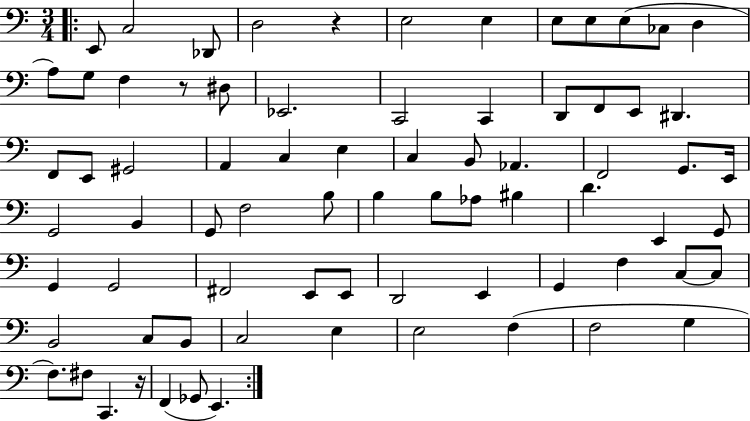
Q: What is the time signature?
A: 3/4